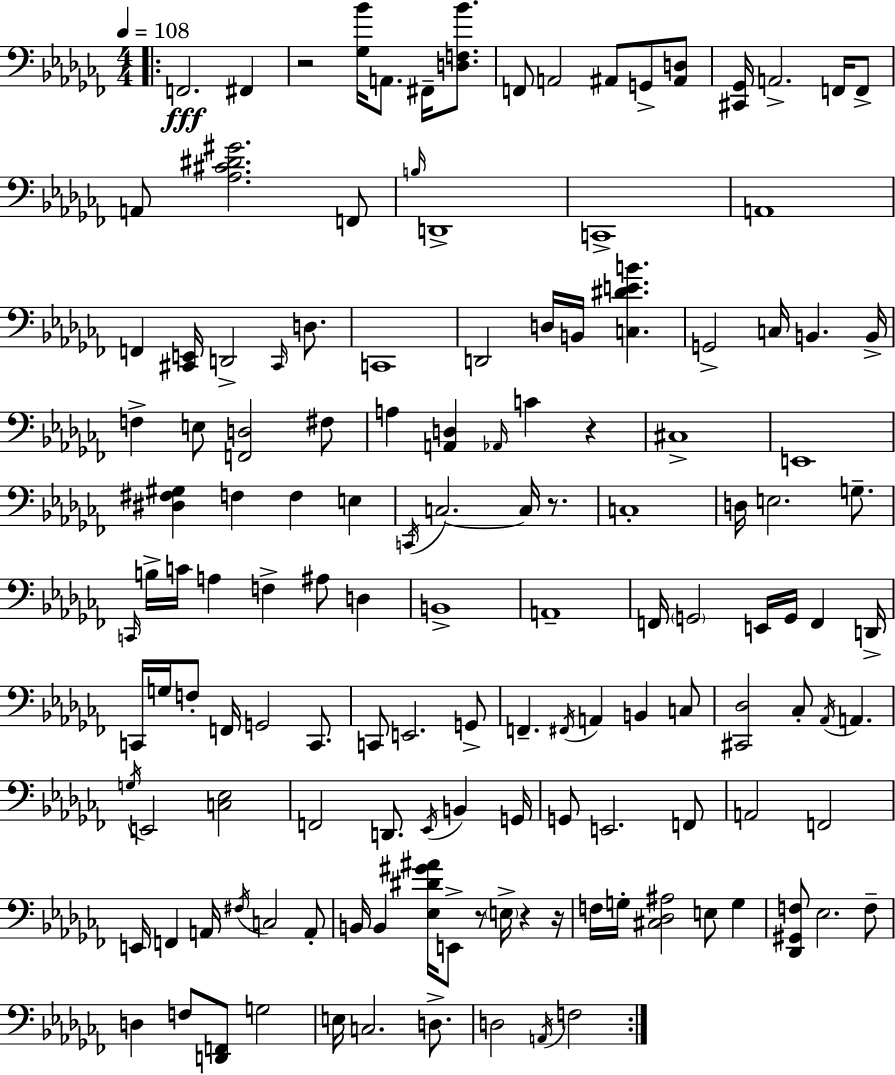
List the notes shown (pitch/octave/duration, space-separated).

F2/h. F#2/q R/h [Gb3,Bb4]/s A2/e. F#2/s [D3,F3,Bb4]/e. F2/e A2/h A#2/e G2/e [A#2,D3]/e [C#2,Gb2]/s A2/h. F2/s F2/e A2/e [Ab3,C#4,D#4,G#4]/h. F2/e {B3/s} D2/w C2/w A2/w F2/q [C#2,E2]/s D2/h {C#2/s} D3/e. C2/w D2/h D3/s B2/s [C3,D#4,E4,B4]/q. G2/h C3/s B2/q. B2/s F3/q E3/e [F2,D3]/h F#3/e A3/q [A2,D3]/q {Ab2/s} C4/q R/q C#3/w E2/w [D#3,F#3,G#3]/q F3/q F3/q E3/q {C2/s} C3/h. C3/s R/e. C3/w D3/s E3/h. G3/e. {C2/s} B3/s C4/s A3/q F3/q A#3/e D3/q B2/w A2/w F2/s G2/h E2/s G2/s F2/q D2/s C2/s G3/s F3/e F2/s G2/h C2/e. C2/e E2/h. G2/e F2/q. {F#2/s} A2/q B2/q C3/e [C#2,Db3]/h Cb3/e {Ab2/s} A2/q. {G3/s} E2/h [C3,Eb3]/h F2/h D2/e. {Eb2/s} B2/q G2/s G2/e E2/h. F2/e A2/h F2/h E2/s F2/q A2/s {F#3/s} C3/h A2/e B2/s B2/q [Eb3,D#4,G#4,A#4]/s E2/e R/e E3/s R/q R/s F3/s G3/s [C#3,Db3,A#3]/h E3/e G3/q [Db2,G#2,F3]/e Eb3/h. F3/e D3/q F3/e [D2,F2]/e G3/h E3/s C3/h. D3/e. D3/h {A2/s} F3/h